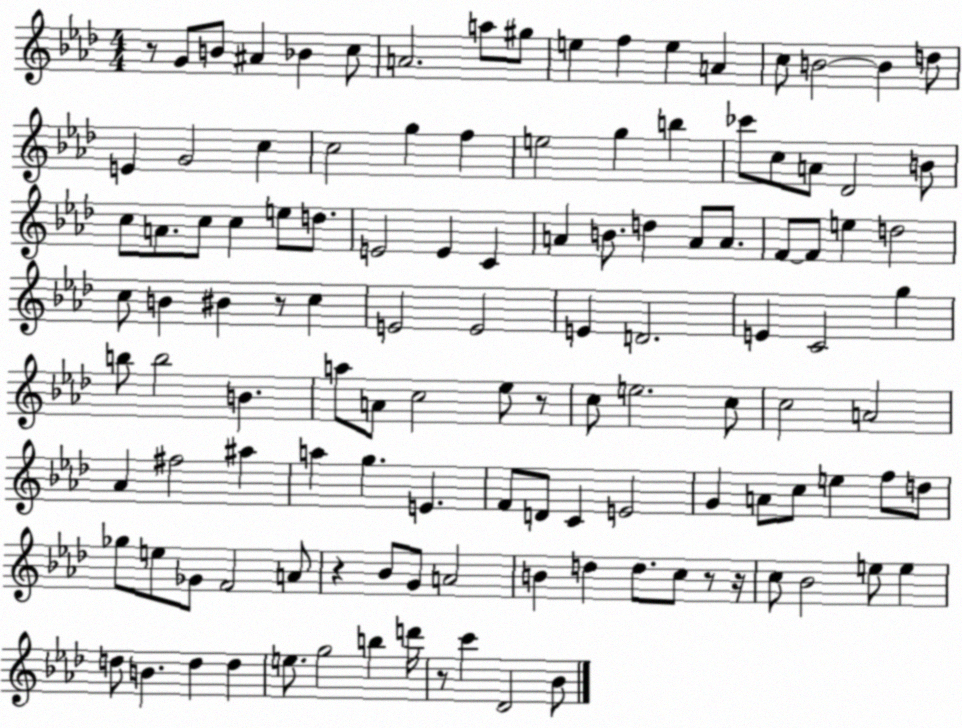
X:1
T:
M:4/4
L:1/8
K:Ab
z G =B ^A2 _B2 c | =A6 =a ^g | =e2 f2 =e2 =A2 | c =B4- =B2 =d |
=E2 G4 c2 | c4 g2 f2 | =e4 g2 =b2 | _c' =c =A D4 =B |
c =A3/2 c c2 =e =d3/2 | =E4 =E2 C2 | =A2 =B3/2 =d2 =A =A3/2 | F- F =e2 =d4 |
c =B2 ^B2 z c2 | =E4 =E4 | =E2 =D6 | =E2 C4 g2 |
=b =b4 =B3 | =a =A c4 e z | c =e6 c | c4 =A4 |
A2 ^f4 ^a2 | =a2 g3 =E3 | F =D C2 =E4 | G2 =A c =e2 f =d |
_g =e _G F4 =A | z2 B G =A4 | =B2 =d2 =d3/2 c z z/2 | c B4 =e =e2 |
=d =B3 =d2 =d2 | =e3/2 g4 =b2 =d'/2 | z c'2 D4 B |]